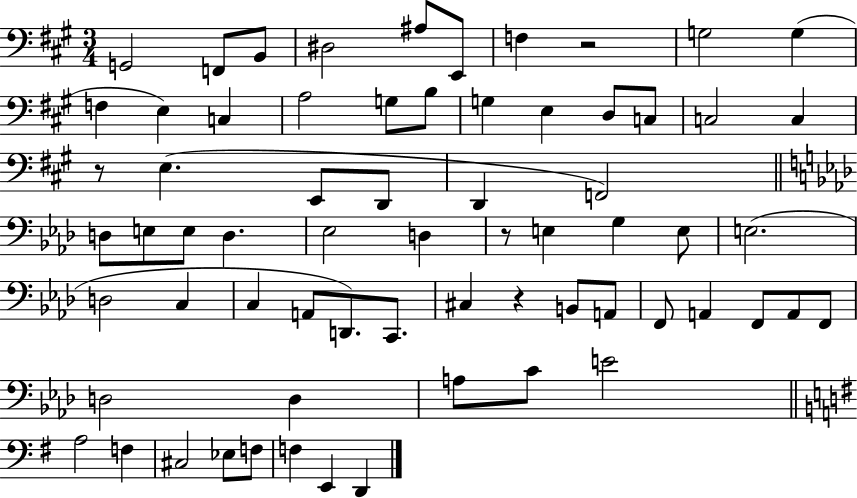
X:1
T:
M:3/4
L:1/8
K:A clef=bass
=G,,4 =F,, B,, | ^D,4 ^A, E,, | =F,2 z4 | =G,4 (=G,2 |
=F,2 E,2) =C,2 | A,4 =G, B, | =G,2 E,2 D, =C, | =C,4 =C,2 |
z (E,3 E,, D,, | D,,2 =F,,4) ||
K:Fm clef=bass
=D, =E, =E, =D,3 | E,4 =D,2 | z =E,2 G,2 =E, | (=E,6 |
=D,4 C,2 | C,2 =A,, =D,,3/2) C,,3/2 | ^C,2 z2 =B,, =A,, | F,, =A,,2 F,, =A,, F,, |
=D,4 =D,2 | =A, C =E4 ||
K:G clef=bass
A,4 =F,2 | ^C,4 _E, =F, | =F,2 E,,2 D,,2 |]